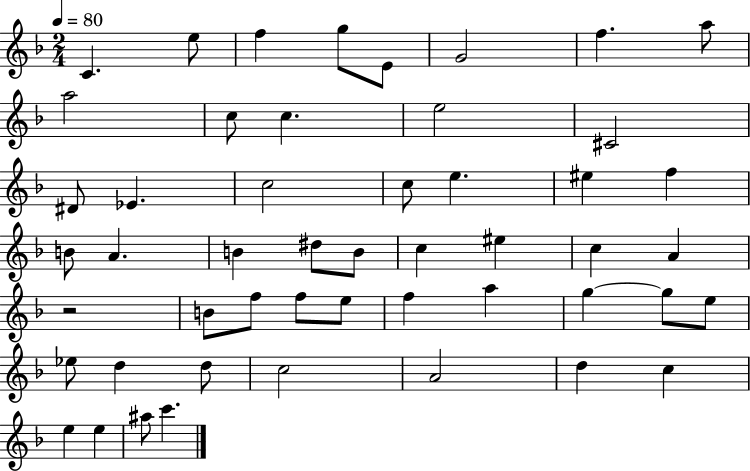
X:1
T:
M:2/4
L:1/8
Q:1/4=80
K:F
C3 e | f2 g E | G4 | f3 a |
a4 | c c3 | e4 | ^C4 |
^D _E3 | c4 | c e3 | ^e2 f2 |
=B A3 | =B2 ^d =B | c2 ^e2 | c2 A2 |
z4 | =B f f e | f2 a2 | g2- g e |
_e d2 d | c4 | A4 | d2 c2 |
e2 e2 | ^a c'3 |]